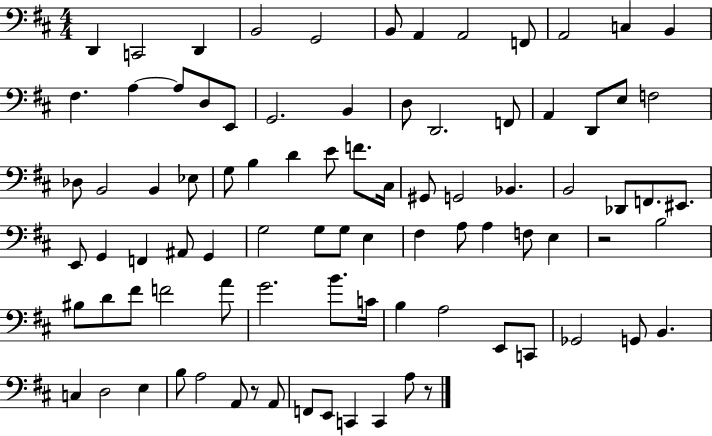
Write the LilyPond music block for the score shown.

{
  \clef bass
  \numericTimeSignature
  \time 4/4
  \key d \major
  d,4 c,2 d,4 | b,2 g,2 | b,8 a,4 a,2 f,8 | a,2 c4 b,4 | \break fis4. a4~ a8 d8 e,8 | g,2. b,4 | d8 d,2. f,8 | a,4 d,8 e8 f2 | \break des8 b,2 b,4 ees8 | g8 b4 d'4 e'8 f'8. cis16 | gis,8 g,2 bes,4. | b,2 des,8 f,8. eis,8. | \break e,8 g,4 f,4 ais,8 g,4 | g2 g8 g8 e4 | fis4 a8 a4 f8 e4 | r2 b2 | \break bis8 d'8 fis'8 f'2 a'8 | g'2. b'8. c'16 | b4 a2 e,8 c,8 | ges,2 g,8 b,4. | \break c4 d2 e4 | b8 a2 a,8 r8 a,8 | f,8 e,8 c,4 c,4 a8 r8 | \bar "|."
}